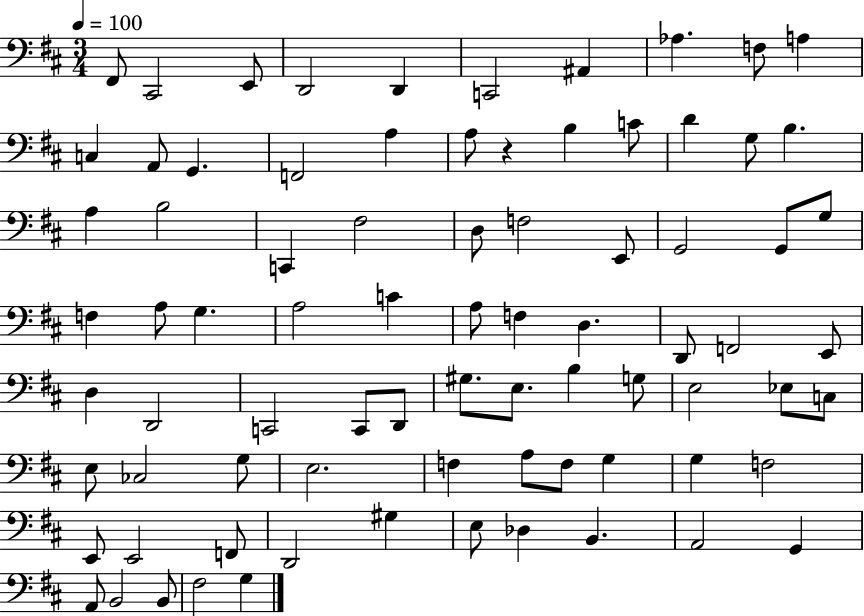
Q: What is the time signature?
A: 3/4